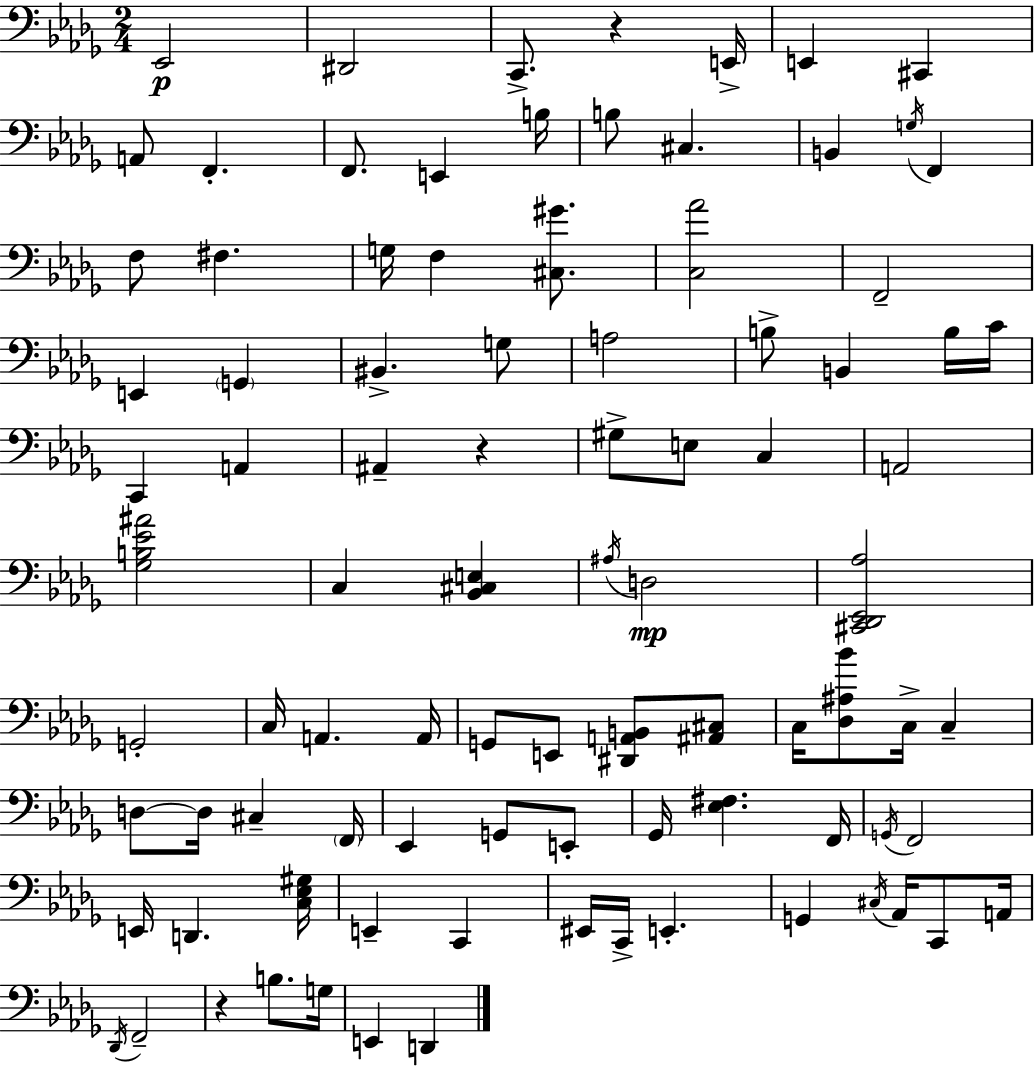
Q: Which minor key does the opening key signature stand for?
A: Bb minor